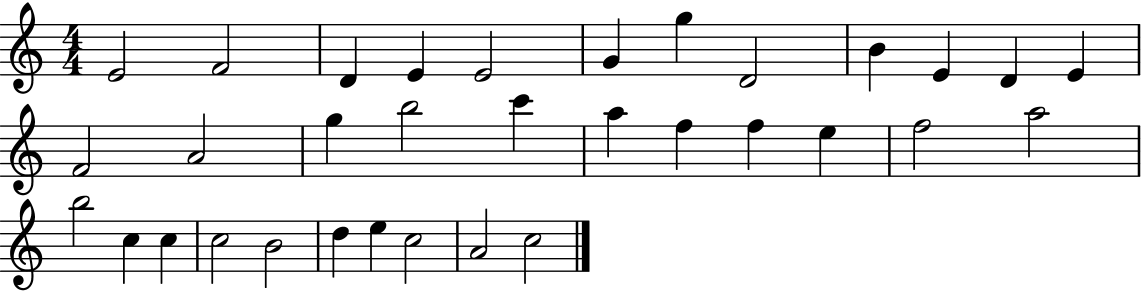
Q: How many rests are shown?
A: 0